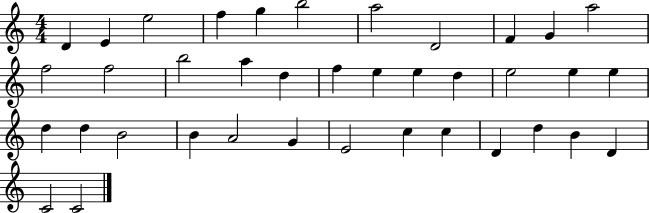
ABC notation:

X:1
T:
M:4/4
L:1/8
K:C
D2 E2 e4 | f2 g2 b4 | a4 D4 | F2 G2 a4 |
f4 f4 | b4 a2 d2 | f2 e2 e2 d2 | e4 e2 e2 |
d2 d2 B4 | B2 A4 G2 | E4 c2 c2 | D2 d2 B2 D2 |
C4 C4 |]